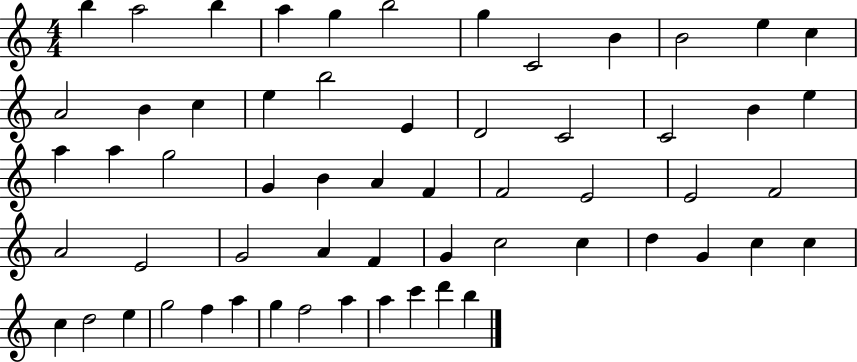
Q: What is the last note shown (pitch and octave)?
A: B5